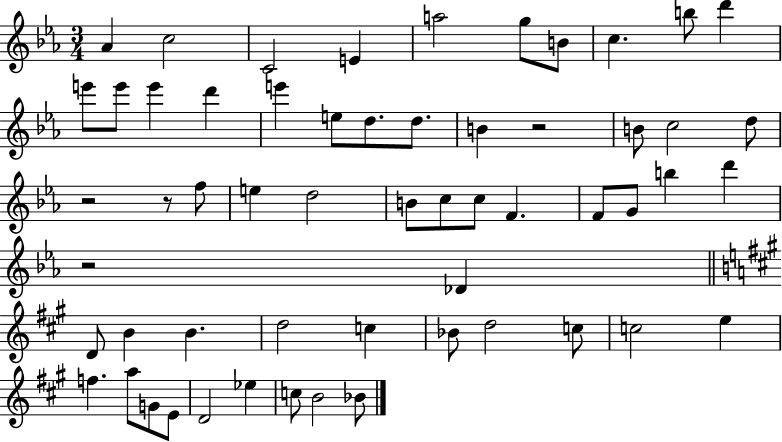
X:1
T:
M:3/4
L:1/8
K:Eb
A2 c4 | C4 =E2 | =a4 g =B | c3 =b d'2 |
=e' =e' =e'2 d'2 | =e'2 =e d3/2 d3/2 | =B2 z4 | =B c4 d |
z4 z f | =e2 d4 | =B c c F3 | F G =b2 d'2 |
z4 _D2 ||
K:A
D B2 B3 | d4 =c2 | _B d4 =c | =c4 e2 |
=f3 a =G E | D4 _e2 | =c B4 _B |]